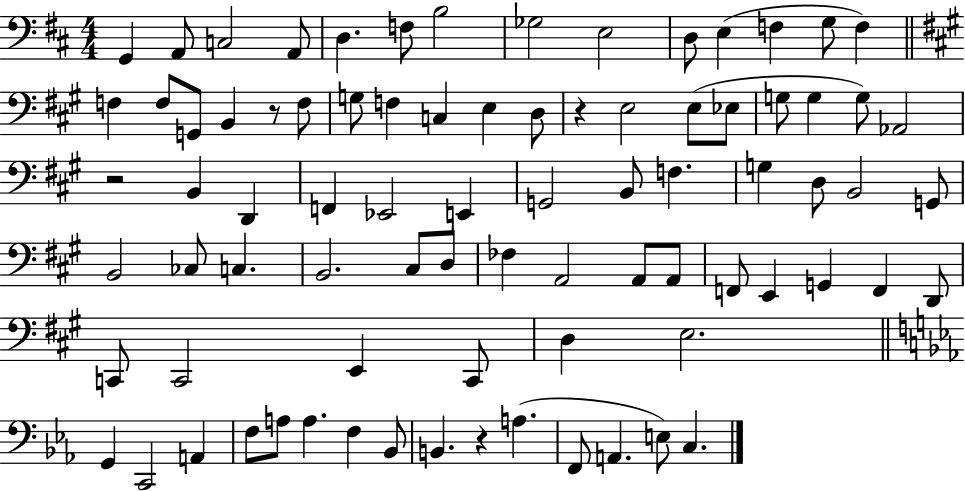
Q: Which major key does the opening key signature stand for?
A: D major